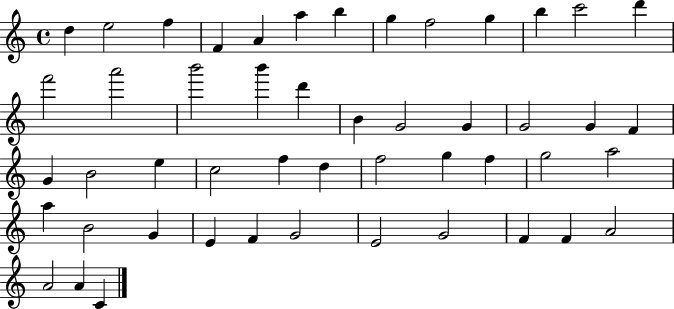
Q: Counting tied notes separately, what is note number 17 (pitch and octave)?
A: B6